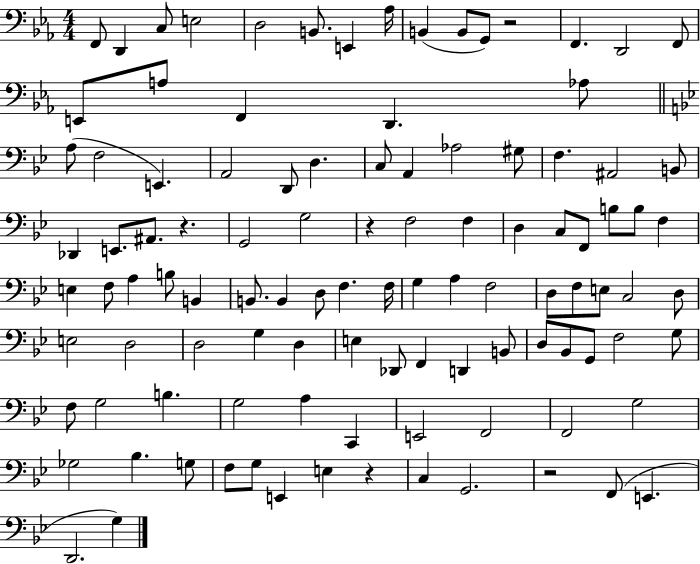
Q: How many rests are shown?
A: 5